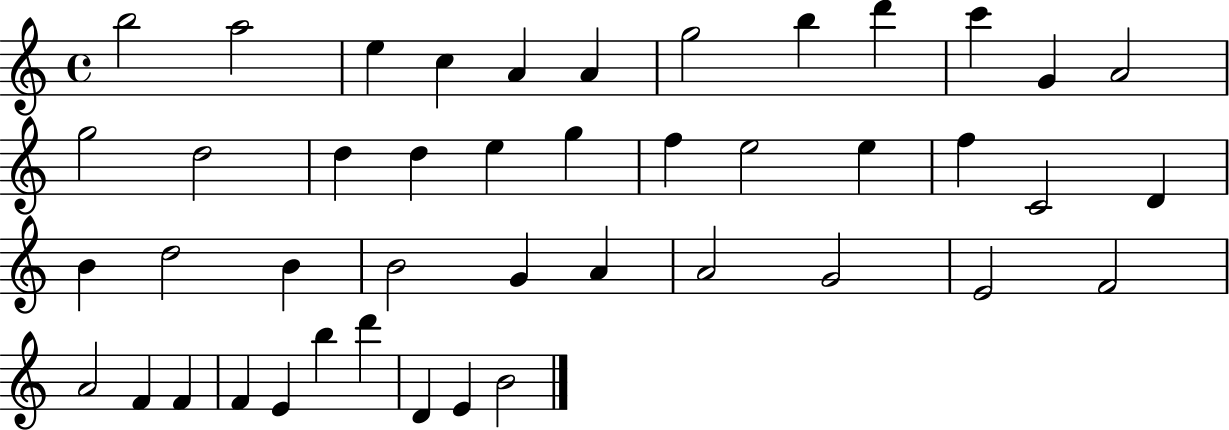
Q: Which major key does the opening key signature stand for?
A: C major